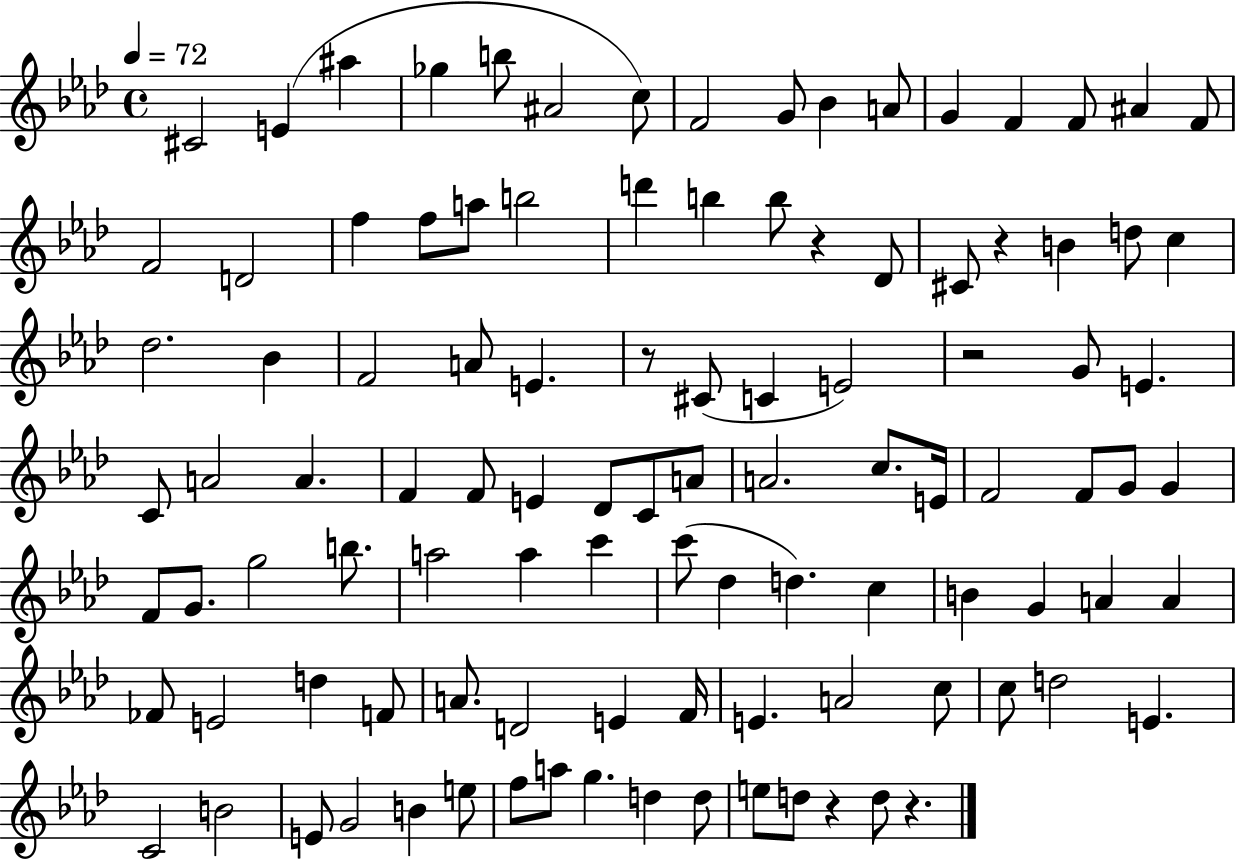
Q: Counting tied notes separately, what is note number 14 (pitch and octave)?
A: F4